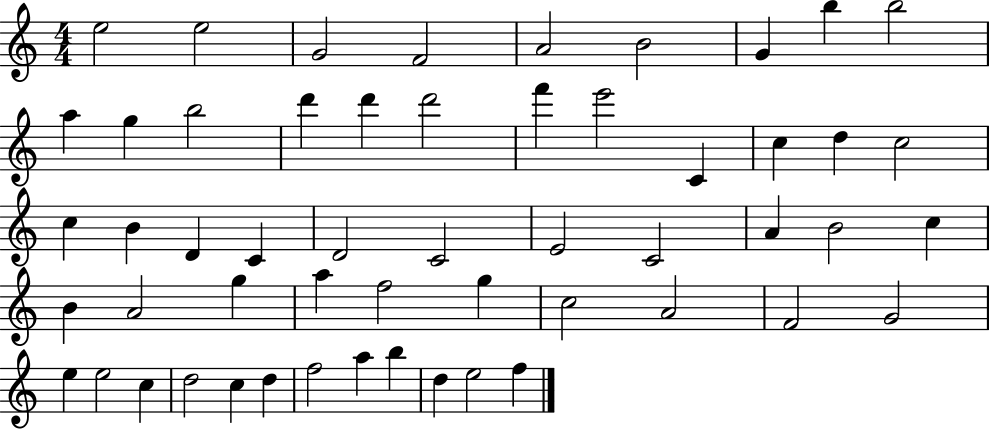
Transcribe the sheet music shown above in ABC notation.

X:1
T:
M:4/4
L:1/8
K:C
e4 e4 | G4 F4 | A4 B4 | G2 b2 b4 |
a2 g2 b4 | d'2 d'2 d'4 | f'2 e'4 C2 | c2 d2 c4 |
c2 B2 D2 C2 | D4 C4 | E4 C4 | A2 B4 c2 |
B2 A4 g2 | a2 f4 g2 | c4 A4 | F4 G4 |
e2 e4 c2 | d4 c2 d2 | f4 a2 b2 | d2 e4 f2 |]